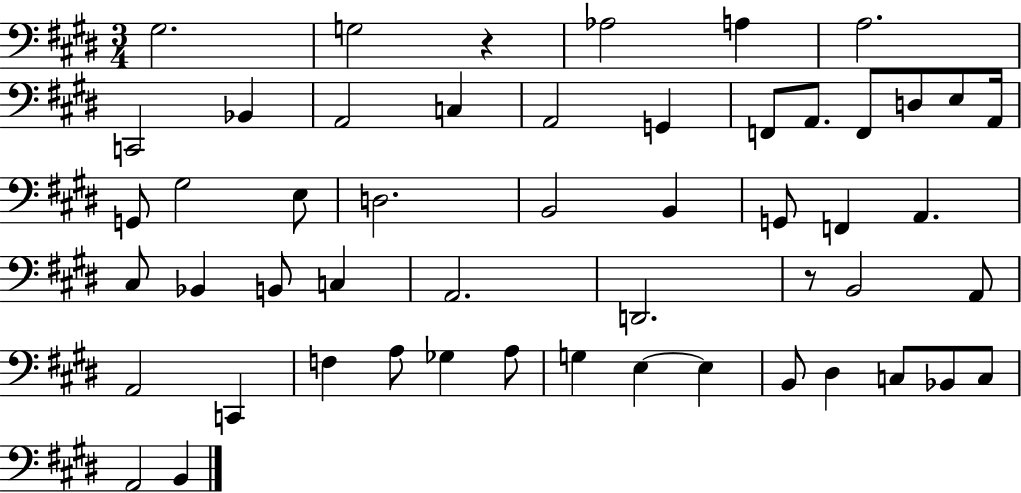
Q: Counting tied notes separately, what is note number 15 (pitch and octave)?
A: D3